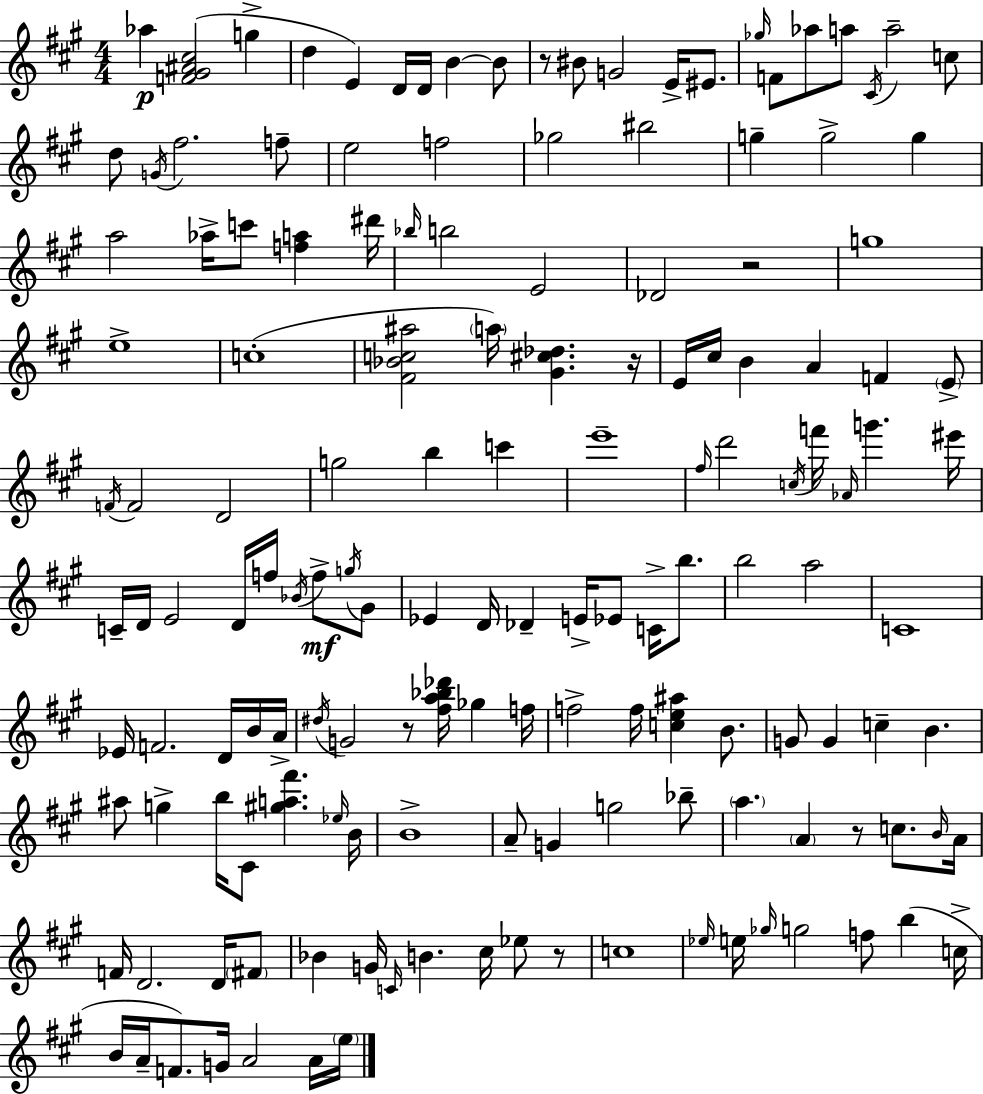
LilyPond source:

{
  \clef treble
  \numericTimeSignature
  \time 4/4
  \key a \major
  aes''4\p <f' gis' ais' cis''>2( g''4-> | d''4 e'4) d'16 d'16 b'4~ b'8 | r8 bis'8 g'2 e'16-> eis'8. | \grace { ges''16 } f'8 aes''8 a''8 \acciaccatura { cis'16 } a''2-- c''8 | \break d''8 \acciaccatura { g'16 } fis''2. f''8-- | e''2 f''2 | ges''2 bis''2 | g''4-- g''2-> g''4 | \break a''2 aes''16-> c'''8 <f'' a''>4 dis'''16 | \grace { bes''16 } b''2 e'2 | des'2 r2 | g''1 | \break e''1-> | c''1-.( | <fis' bes' c'' ais''>2 \parenthesize a''16) <gis' cis'' des''>4. r16 | e'16 cis''16 b'4 a'4 f'4 \parenthesize e'8-> | \break \acciaccatura { f'16 } f'2 d'2 | g''2 b''4 c'''4 | e'''1-- | \grace { fis''16 } d'''2 \acciaccatura { c''16 } f'''16 \grace { aes'16 } g'''4. eis'''16 | \break c'16-- d'16 e'2 d'16 f''16 \acciaccatura { bes'16 } f''8->\mf \acciaccatura { g''16 } gis'8 | ees'4 d'16 des'4-- e'16-> ees'8 c'16-> b''8. | b''2 a''2 | c'1 | \break ees'16 f'2. d'16 b'16 a'16-> | \acciaccatura { dis''16 } g'2 r8 <fis'' a'' bes'' des'''>16 ges''4 f''16 | f''2-> f''16 <c'' e'' ais''>4 b'8. | g'8 g'4 c''4-- b'4. | \break ais''8 g''4-> b''16 cis'8 <gis'' a'' fis'''>4. \grace { ees''16 } b'16 | b'1-> | a'8-- g'4 g''2 bes''8-- | \parenthesize a''4. \parenthesize a'4 r8 c''8. \grace { b'16 } a'16 | \break f'16 d'2. d'16 \parenthesize fis'8 | bes'4 g'16 \grace { c'16 } b'4. cis''16 ees''8 r8 | c''1 | \grace { ees''16 } e''16 \grace { ges''16 } g''2 f''8 b''4( c''16-> | \break b'16 a'16-- f'8.) g'16 a'2 a'16 \parenthesize e''16 | \bar "|."
}